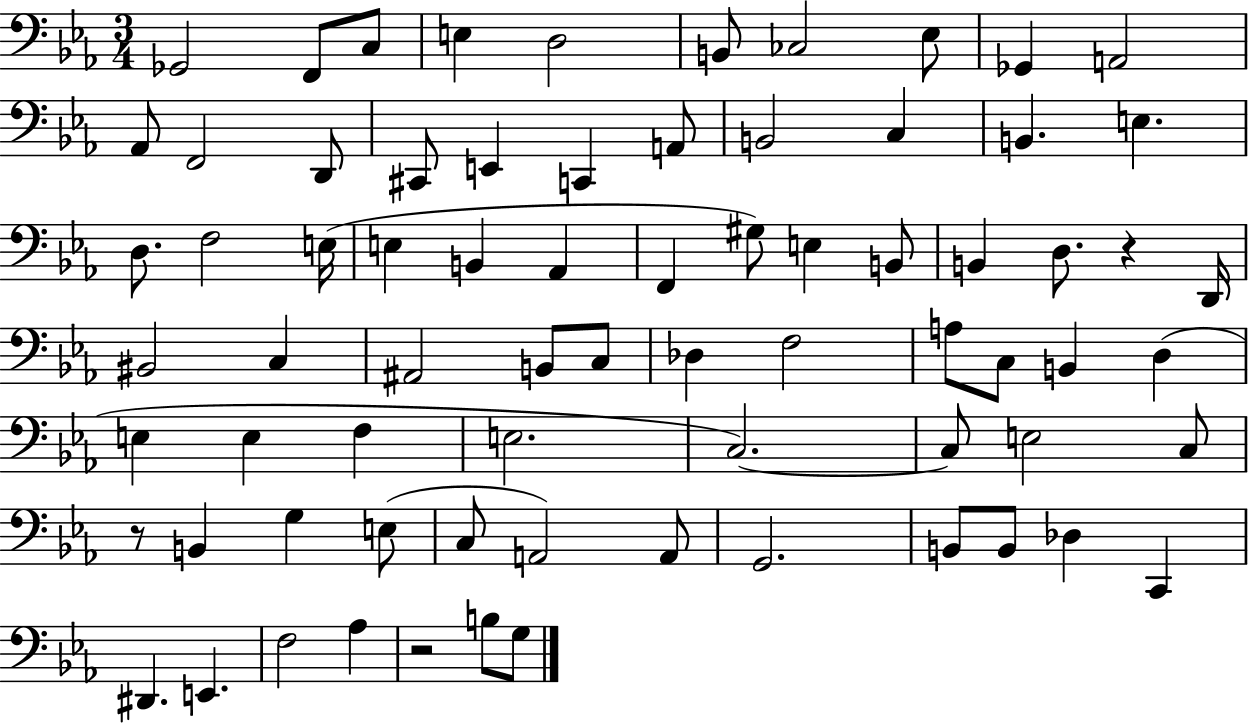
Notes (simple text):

Gb2/h F2/e C3/e E3/q D3/h B2/e Cb3/h Eb3/e Gb2/q A2/h Ab2/e F2/h D2/e C#2/e E2/q C2/q A2/e B2/h C3/q B2/q. E3/q. D3/e. F3/h E3/s E3/q B2/q Ab2/q F2/q G#3/e E3/q B2/e B2/q D3/e. R/q D2/s B#2/h C3/q A#2/h B2/e C3/e Db3/q F3/h A3/e C3/e B2/q D3/q E3/q E3/q F3/q E3/h. C3/h. C3/e E3/h C3/e R/e B2/q G3/q E3/e C3/e A2/h A2/e G2/h. B2/e B2/e Db3/q C2/q D#2/q. E2/q. F3/h Ab3/q R/h B3/e G3/e